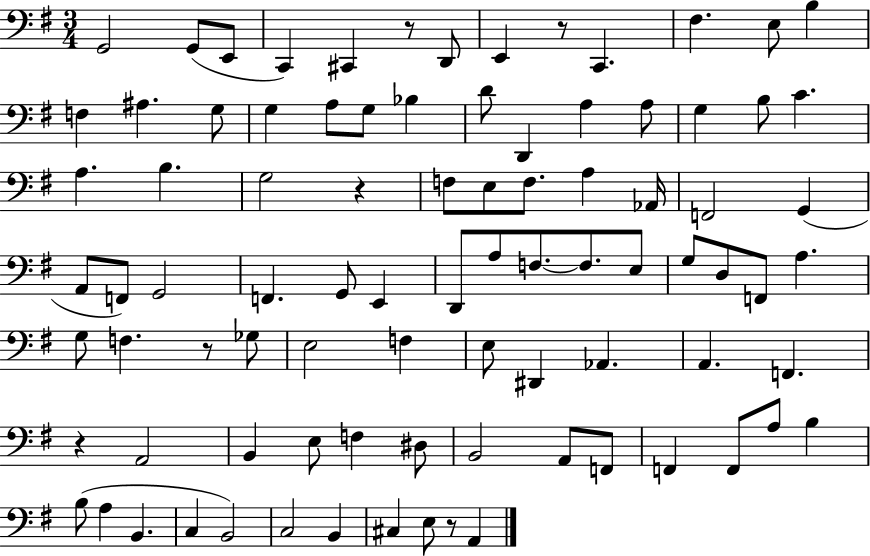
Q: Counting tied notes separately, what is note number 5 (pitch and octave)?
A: C#2